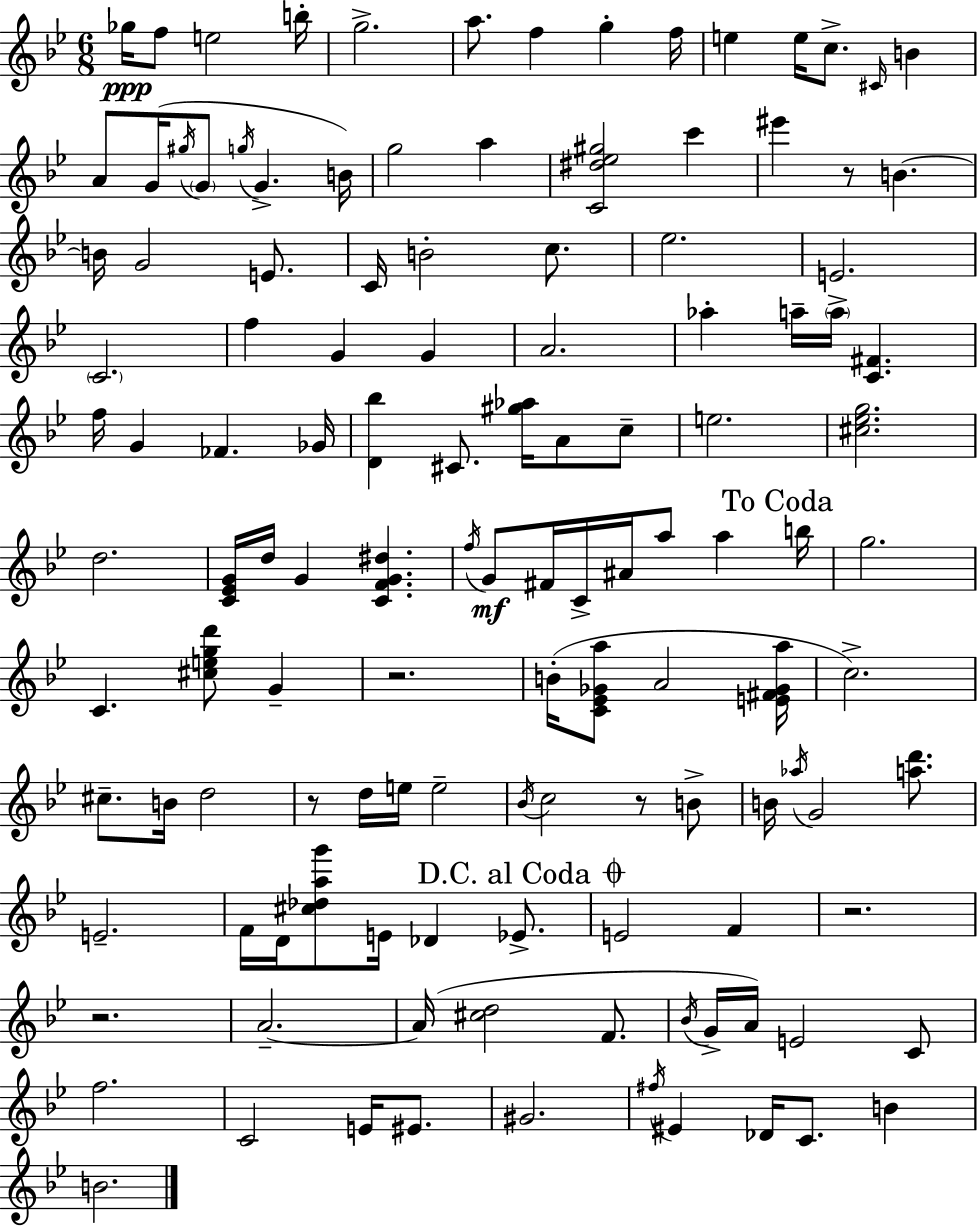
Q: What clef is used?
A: treble